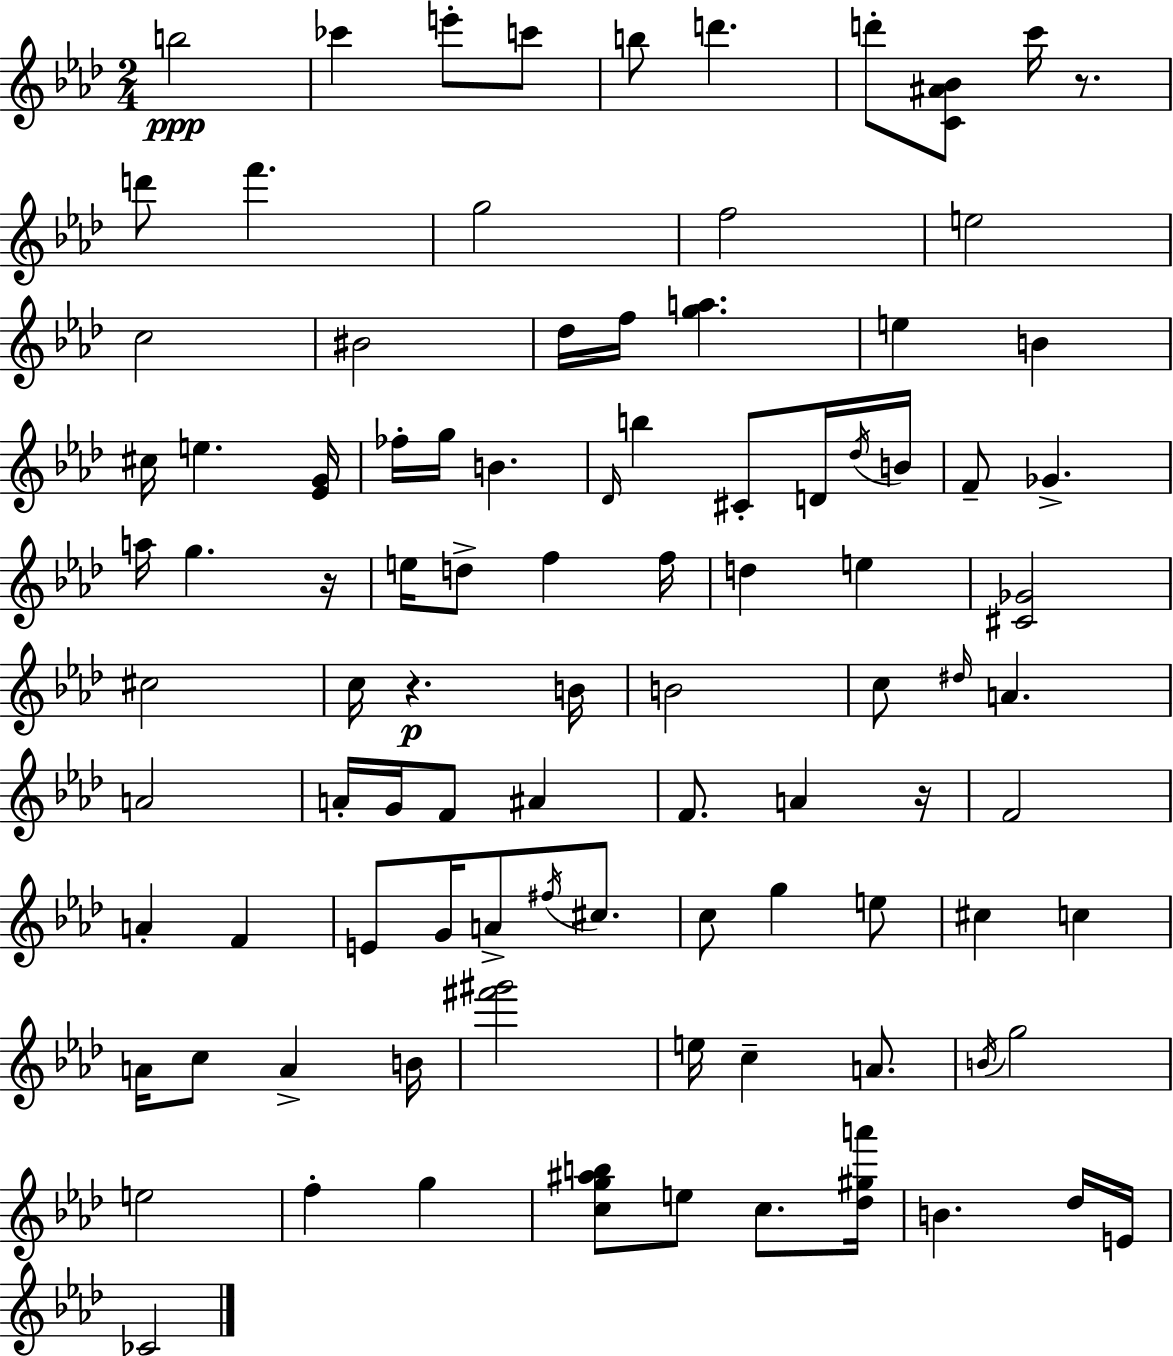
X:1
T:
M:2/4
L:1/8
K:Fm
!ppp!=b4 | _c'2 .=e' =c' | =b =d'3 | .=d' [C^AB] c'/2 z3/2 |
=d' f'3 | g4 | f4 | =e4 |
c4 | ^B4 | d/2 f/2 [g=a]3 | =e2 =B2 |
^c/2 =e3 [_EG]/2 | ._f/2 g/2 =B3 | {D/2} =b2 .^C =D/2 {/_d/2} =B/2 | !tenuto!F !accent!_G3 |
=a/2 g3 z/2 | =e/2 !accent!=d f2 f/2 | =d2 =e2 | [^C_G]4 |
^c4 | c/2 !p!z3 =B/2 | =B4 | c {^d/2} =A3 |
=A4 | .=A/2 G/2 F ^A2 | F3/2 =A2 z/2 | F4 |
.=A2 F2 | =E G/2 !accent!=A {/^f/2} ^c3/2 | c g2 =e | ^c2 =c2 |
=A/2 c !accent!=A2 =B/2 | [^f'^g']4 | =e/2 !tenuto!c2 =A3/2 | {/=B/2} g4 |
=e4 | .f2 g2 | [cg^a=b] =e c3/2 [d^g=a']/2 | =B3 d/2 =E/2 |
_C4 |]